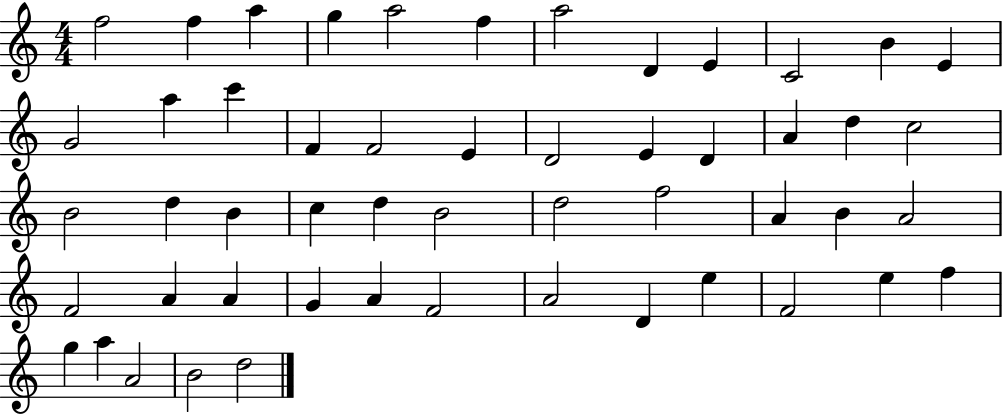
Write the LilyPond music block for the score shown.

{
  \clef treble
  \numericTimeSignature
  \time 4/4
  \key c \major
  f''2 f''4 a''4 | g''4 a''2 f''4 | a''2 d'4 e'4 | c'2 b'4 e'4 | \break g'2 a''4 c'''4 | f'4 f'2 e'4 | d'2 e'4 d'4 | a'4 d''4 c''2 | \break b'2 d''4 b'4 | c''4 d''4 b'2 | d''2 f''2 | a'4 b'4 a'2 | \break f'2 a'4 a'4 | g'4 a'4 f'2 | a'2 d'4 e''4 | f'2 e''4 f''4 | \break g''4 a''4 a'2 | b'2 d''2 | \bar "|."
}